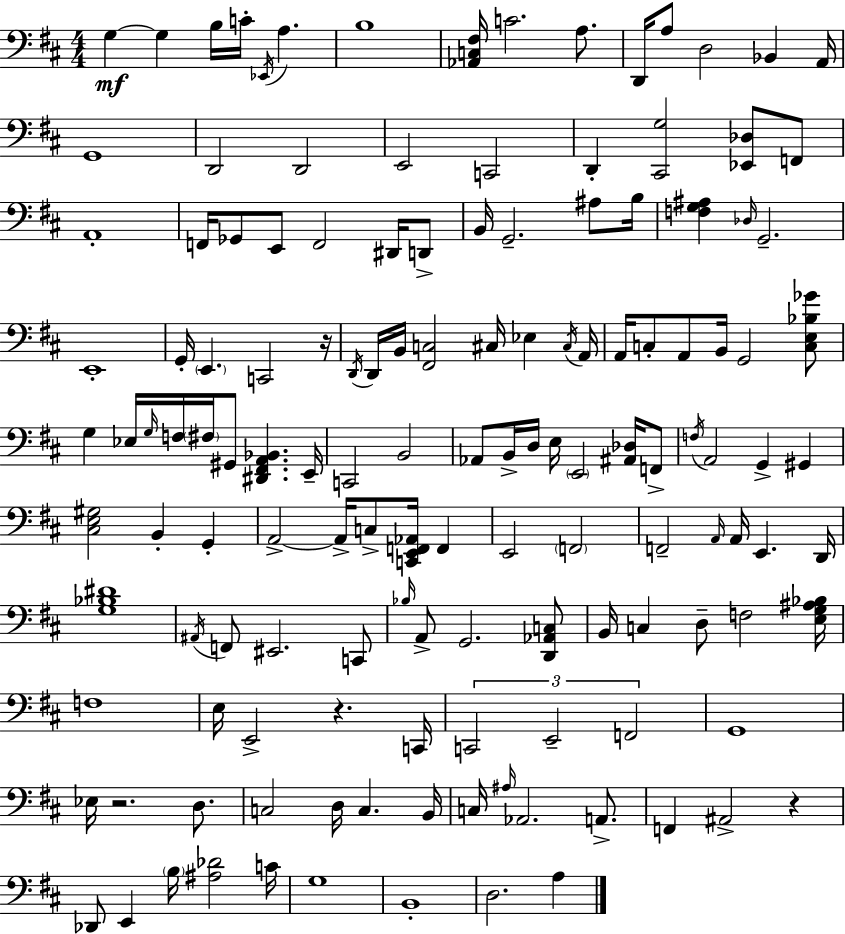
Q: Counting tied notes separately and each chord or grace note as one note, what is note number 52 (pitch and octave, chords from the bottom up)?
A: C3